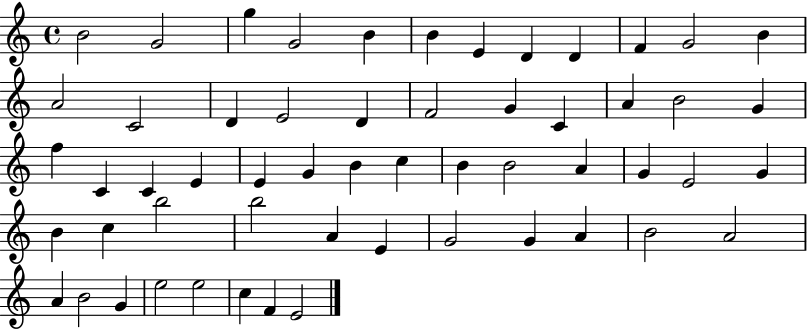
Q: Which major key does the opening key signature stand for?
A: C major